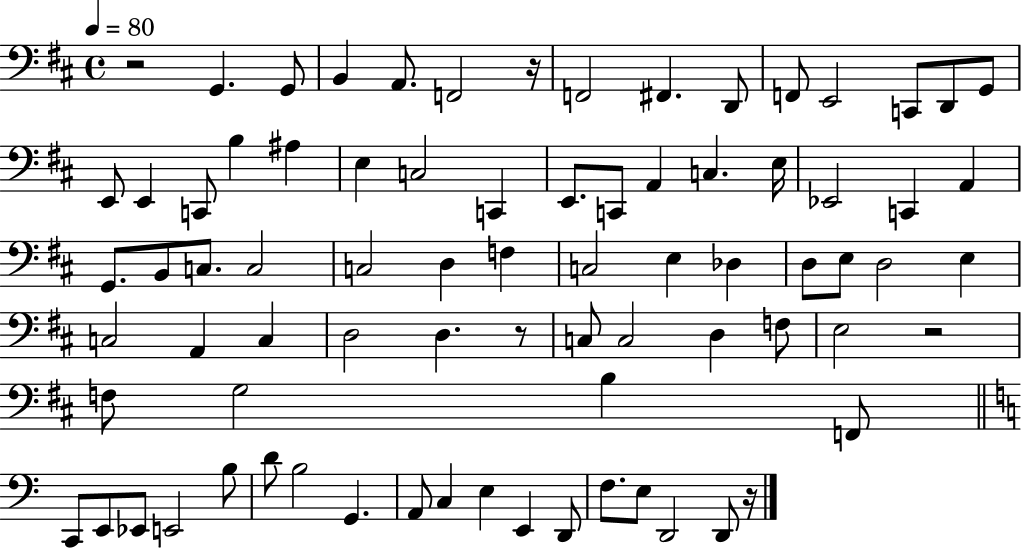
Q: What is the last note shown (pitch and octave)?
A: D2